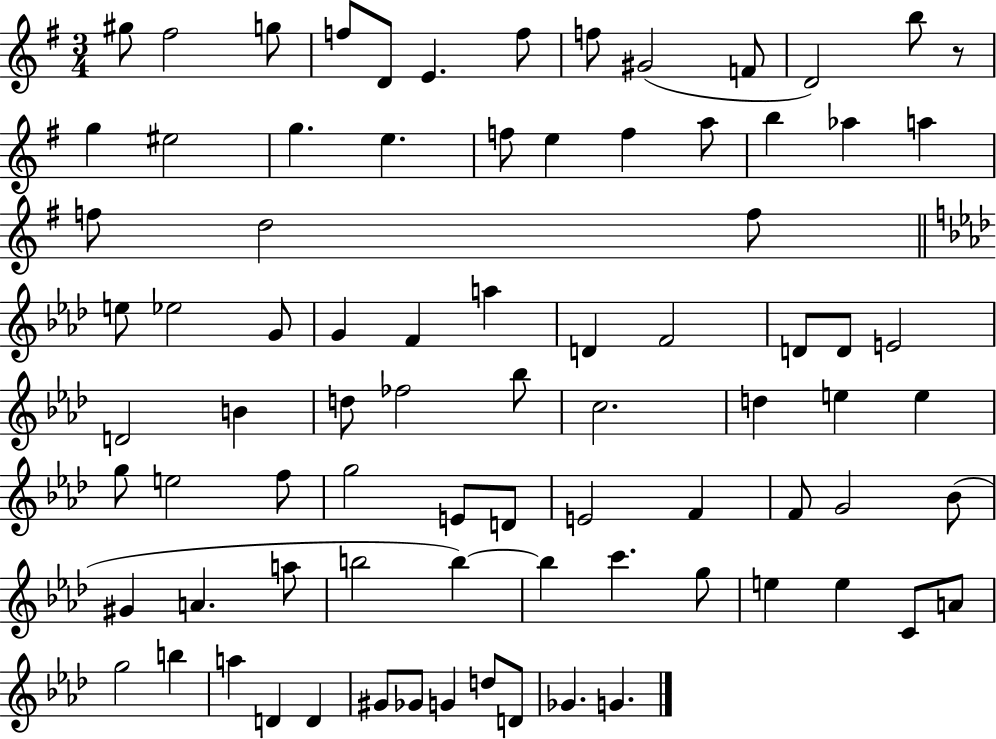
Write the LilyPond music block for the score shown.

{
  \clef treble
  \numericTimeSignature
  \time 3/4
  \key g \major
  gis''8 fis''2 g''8 | f''8 d'8 e'4. f''8 | f''8 gis'2( f'8 | d'2) b''8 r8 | \break g''4 eis''2 | g''4. e''4. | f''8 e''4 f''4 a''8 | b''4 aes''4 a''4 | \break f''8 d''2 f''8 | \bar "||" \break \key aes \major e''8 ees''2 g'8 | g'4 f'4 a''4 | d'4 f'2 | d'8 d'8 e'2 | \break d'2 b'4 | d''8 fes''2 bes''8 | c''2. | d''4 e''4 e''4 | \break g''8 e''2 f''8 | g''2 e'8 d'8 | e'2 f'4 | f'8 g'2 bes'8( | \break gis'4 a'4. a''8 | b''2 b''4~) | b''4 c'''4. g''8 | e''4 e''4 c'8 a'8 | \break g''2 b''4 | a''4 d'4 d'4 | gis'8 ges'8 g'4 d''8 d'8 | ges'4. g'4. | \break \bar "|."
}